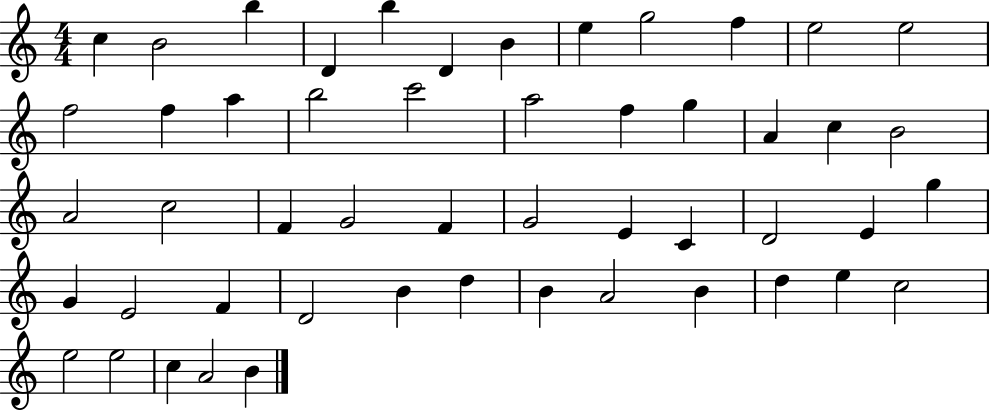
X:1
T:
M:4/4
L:1/8
K:C
c2 B4 b2 | D2 b2 D2 B2 | e2 g4 f2 | e4 e4 |
f4 f2 a2 | b4 c'4 | a4 f2 g2 | A2 c2 B4 |
A4 c4 | F2 G4 F2 | G4 E2 C2 | D4 E2 g2 |
G2 E4 F2 | D4 B2 d2 | B2 A4 B2 | d2 e2 c4 |
e4 e4 | c2 A4 B2 |]